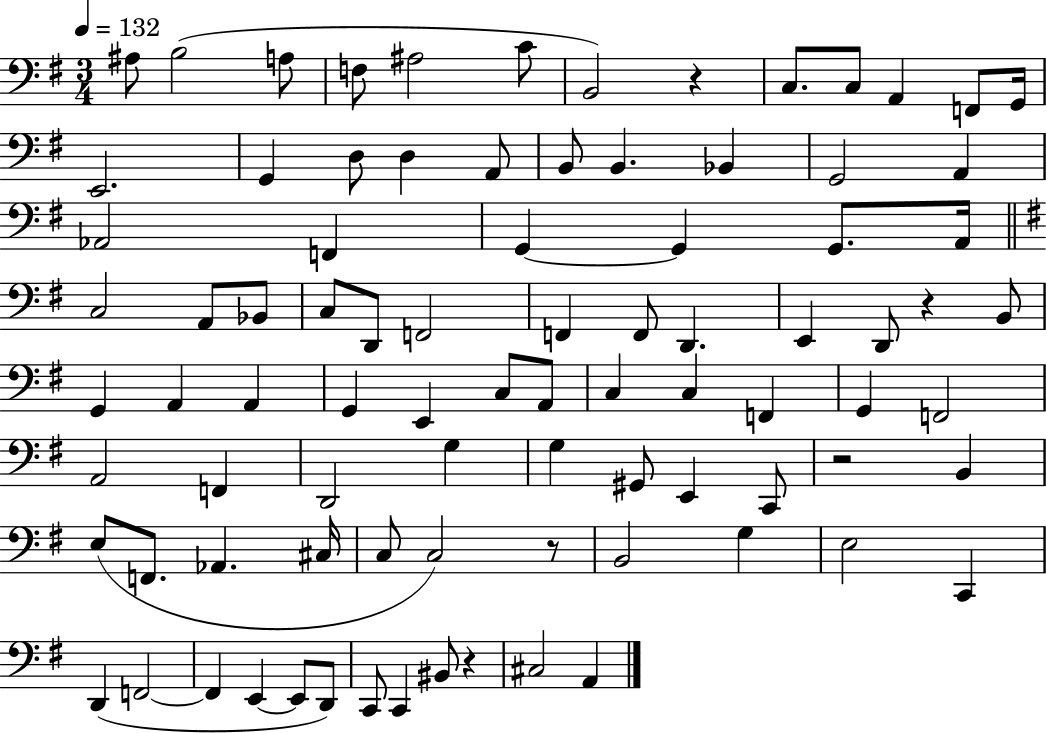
{
  \clef bass
  \numericTimeSignature
  \time 3/4
  \key g \major
  \tempo 4 = 132
  ais8 b2( a8 | f8 ais2 c'8 | b,2) r4 | c8. c8 a,4 f,8 g,16 | \break e,2. | g,4 d8 d4 a,8 | b,8 b,4. bes,4 | g,2 a,4 | \break aes,2 f,4 | g,4~ g,4 g,8. a,16 | \bar "||" \break \key e \minor c2 a,8 bes,8 | c8 d,8 f,2 | f,4 f,8 d,4. | e,4 d,8 r4 b,8 | \break g,4 a,4 a,4 | g,4 e,4 c8 a,8 | c4 c4 f,4 | g,4 f,2 | \break a,2 f,4 | d,2 g4 | g4 gis,8 e,4 c,8 | r2 b,4 | \break e8( f,8. aes,4. cis16 | c8 c2) r8 | b,2 g4 | e2 c,4 | \break d,4( f,2~ | f,4 e,4~ e,8 d,8) | c,8 c,4 bis,8 r4 | cis2 a,4 | \break \bar "|."
}